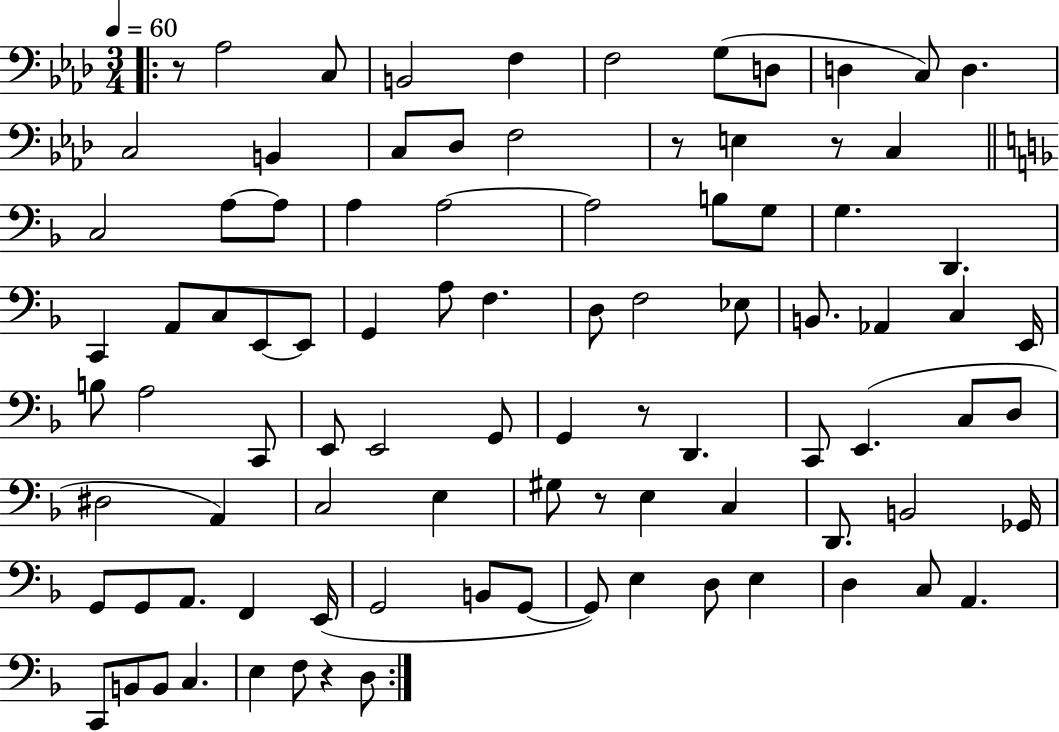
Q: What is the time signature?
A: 3/4